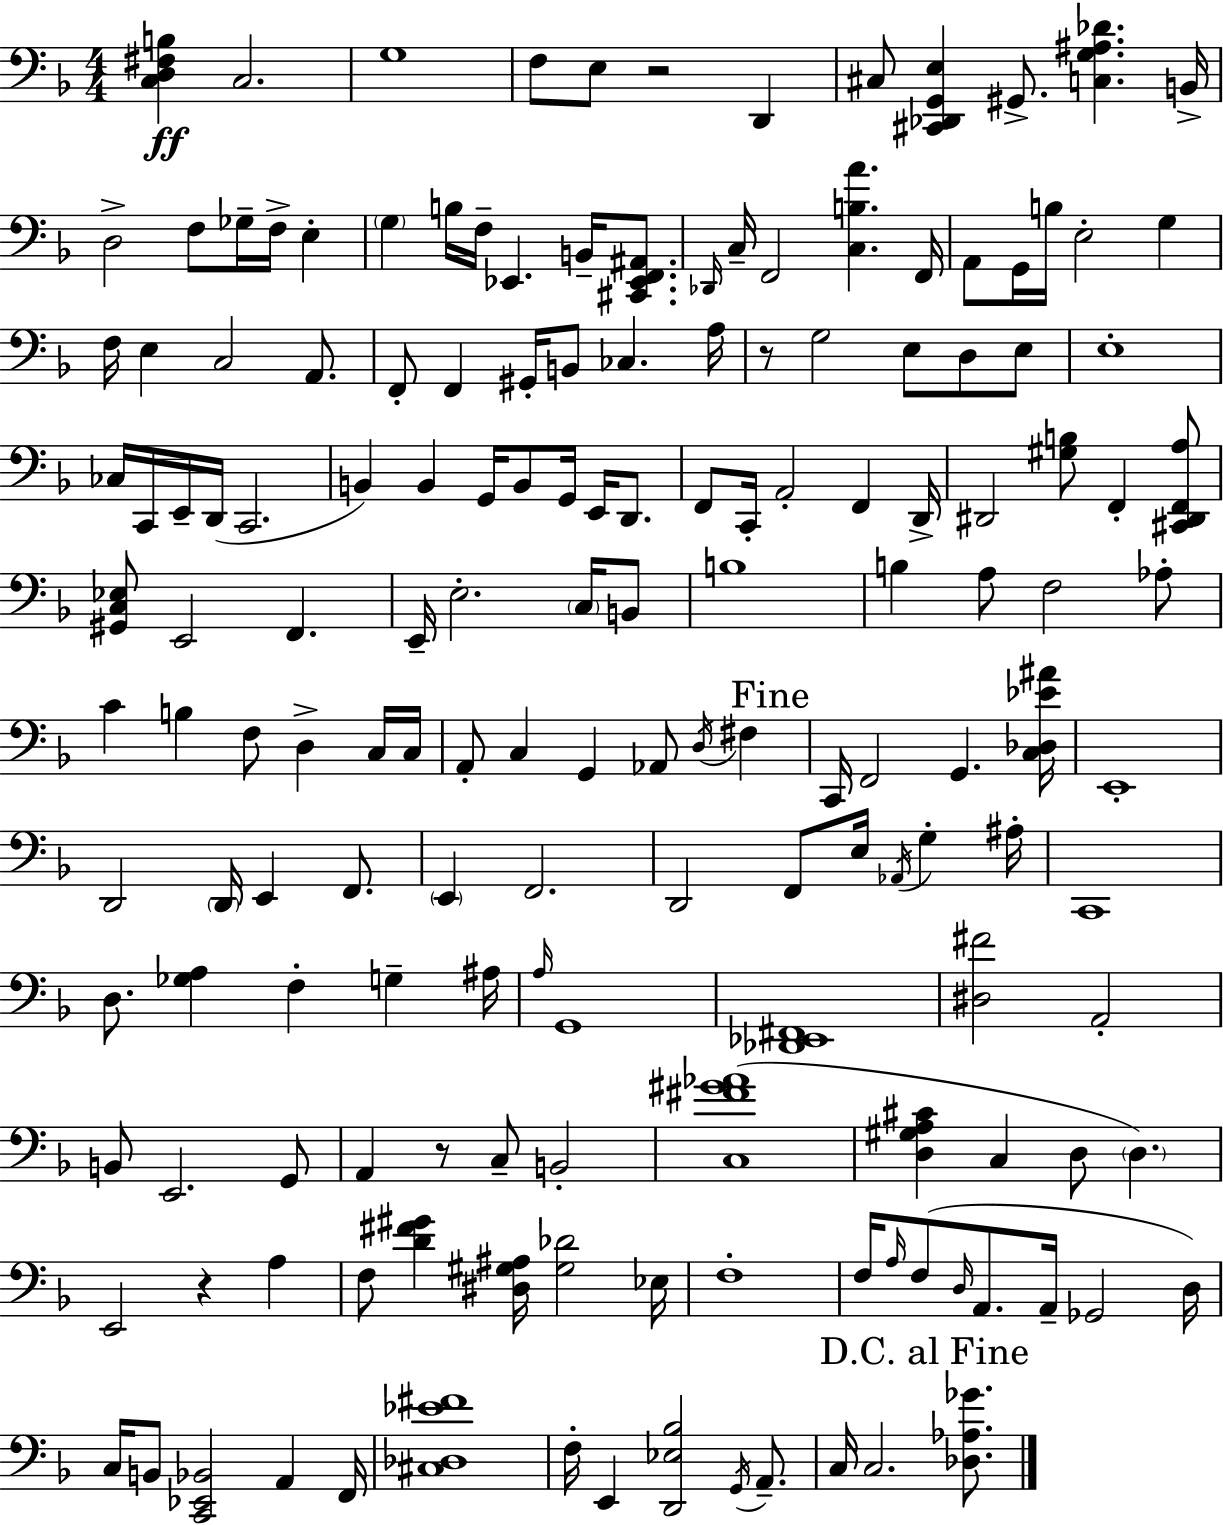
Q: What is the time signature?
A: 4/4